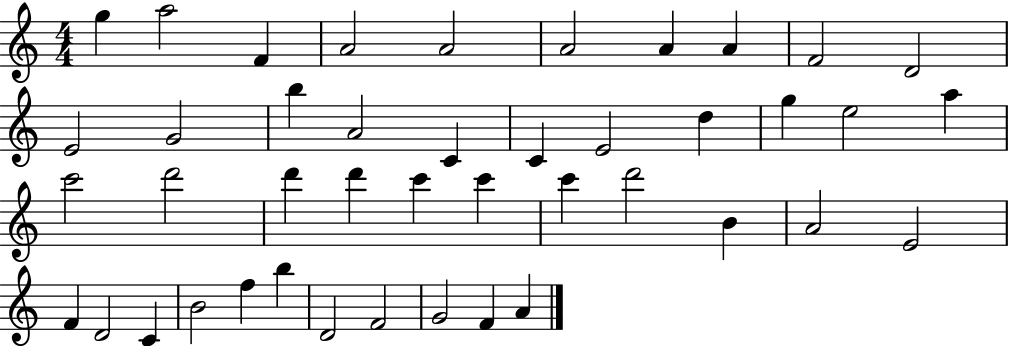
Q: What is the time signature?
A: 4/4